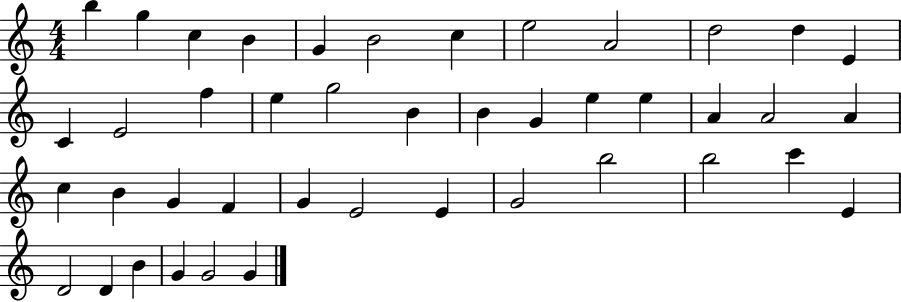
{
  \clef treble
  \numericTimeSignature
  \time 4/4
  \key c \major
  b''4 g''4 c''4 b'4 | g'4 b'2 c''4 | e''2 a'2 | d''2 d''4 e'4 | \break c'4 e'2 f''4 | e''4 g''2 b'4 | b'4 g'4 e''4 e''4 | a'4 a'2 a'4 | \break c''4 b'4 g'4 f'4 | g'4 e'2 e'4 | g'2 b''2 | b''2 c'''4 e'4 | \break d'2 d'4 b'4 | g'4 g'2 g'4 | \bar "|."
}